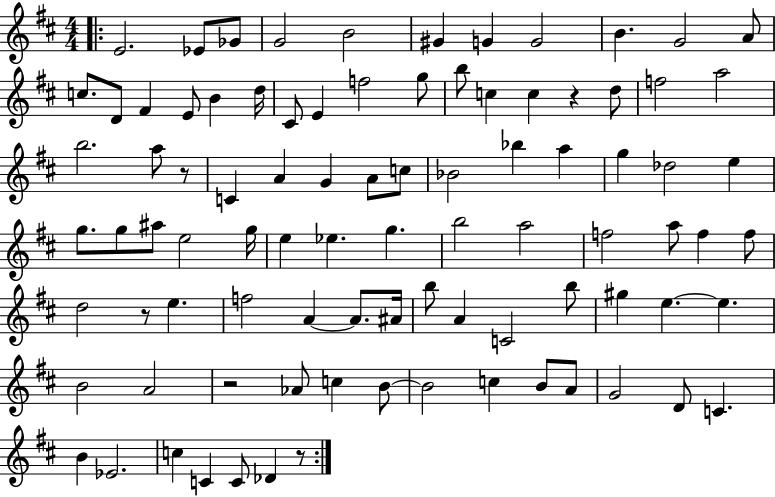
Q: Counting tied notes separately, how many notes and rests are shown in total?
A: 90